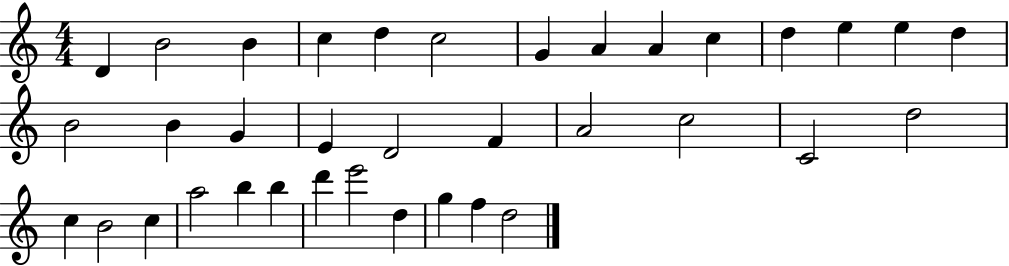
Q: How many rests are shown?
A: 0